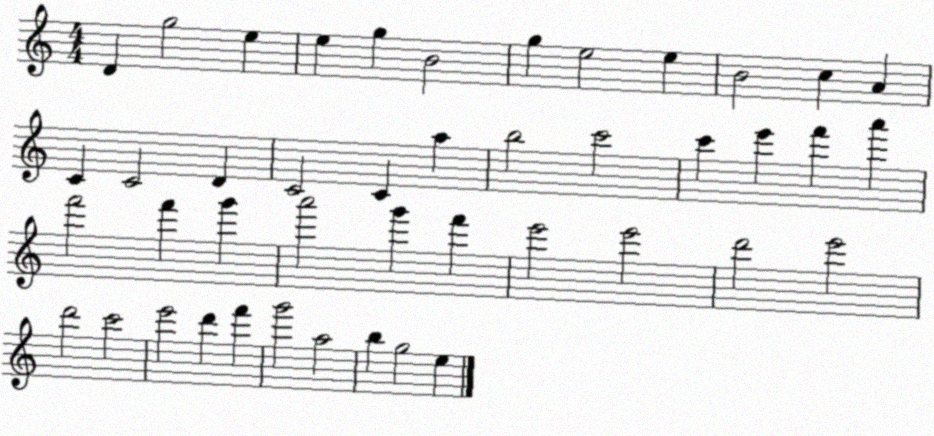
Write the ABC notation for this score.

X:1
T:
M:4/4
L:1/8
K:C
D2 g4 e2 | e2 g2 B4 | g2 e4 e2 | B4 c2 A2 |
C2 C4 D2 | C4 C2 a2 | b4 c'4 | c'2 e'2 f'2 a'2 |
f'4 f'2 g'2 | a'4 g'2 f'2 | e'4 e'4 | d'4 e'4 |
d'4 c'4 | e'4 d'2 f'2 | g'4 a4 | b2 g4 e2 |]